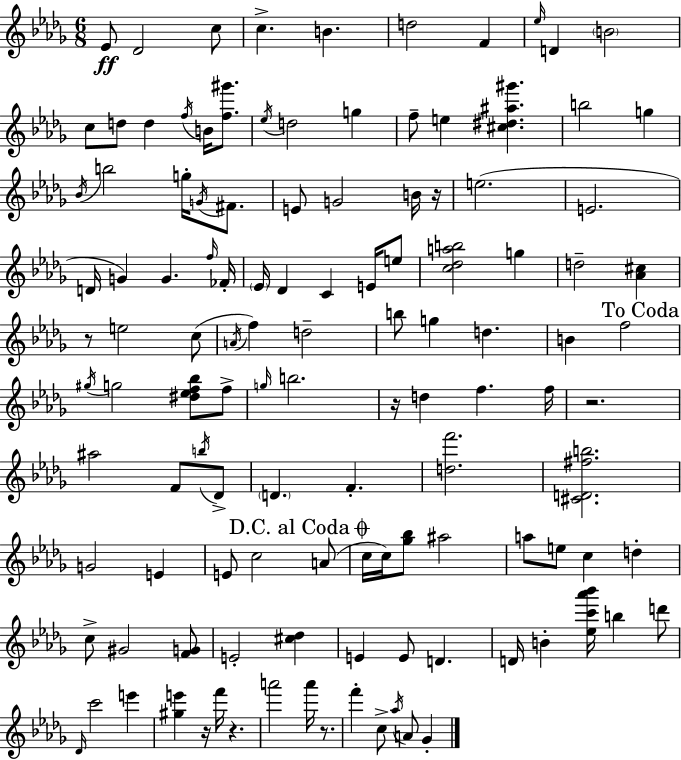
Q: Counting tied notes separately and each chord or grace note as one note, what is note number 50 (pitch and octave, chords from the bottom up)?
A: C5